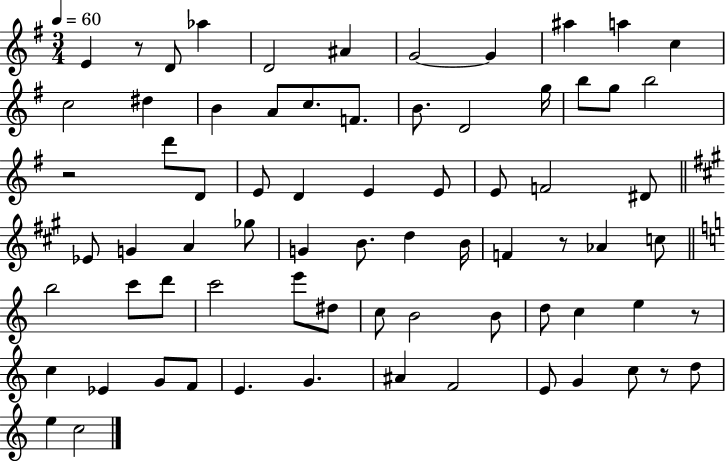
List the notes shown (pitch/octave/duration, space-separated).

E4/q R/e D4/e Ab5/q D4/h A#4/q G4/h G4/q A#5/q A5/q C5/q C5/h D#5/q B4/q A4/e C5/e. F4/e. B4/e. D4/h G5/s B5/e G5/e B5/h R/h D6/e D4/e E4/e D4/q E4/q E4/e E4/e F4/h D#4/e Eb4/e G4/q A4/q Gb5/e G4/q B4/e. D5/q B4/s F4/q R/e Ab4/q C5/e B5/h C6/e D6/e C6/h E6/e D#5/e C5/e B4/h B4/e D5/e C5/q E5/q R/e C5/q Eb4/q G4/e F4/e E4/q. G4/q. A#4/q F4/h E4/e G4/q C5/e R/e D5/e E5/q C5/h